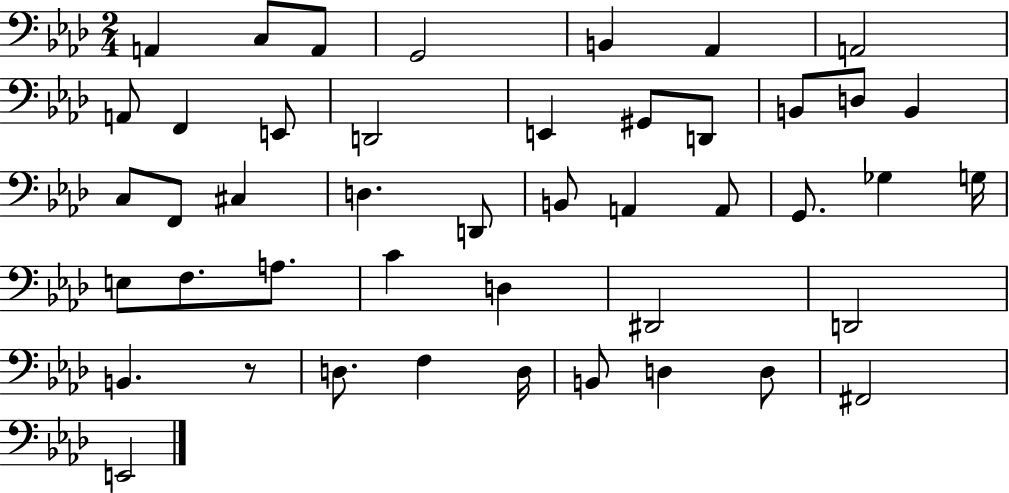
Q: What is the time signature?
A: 2/4